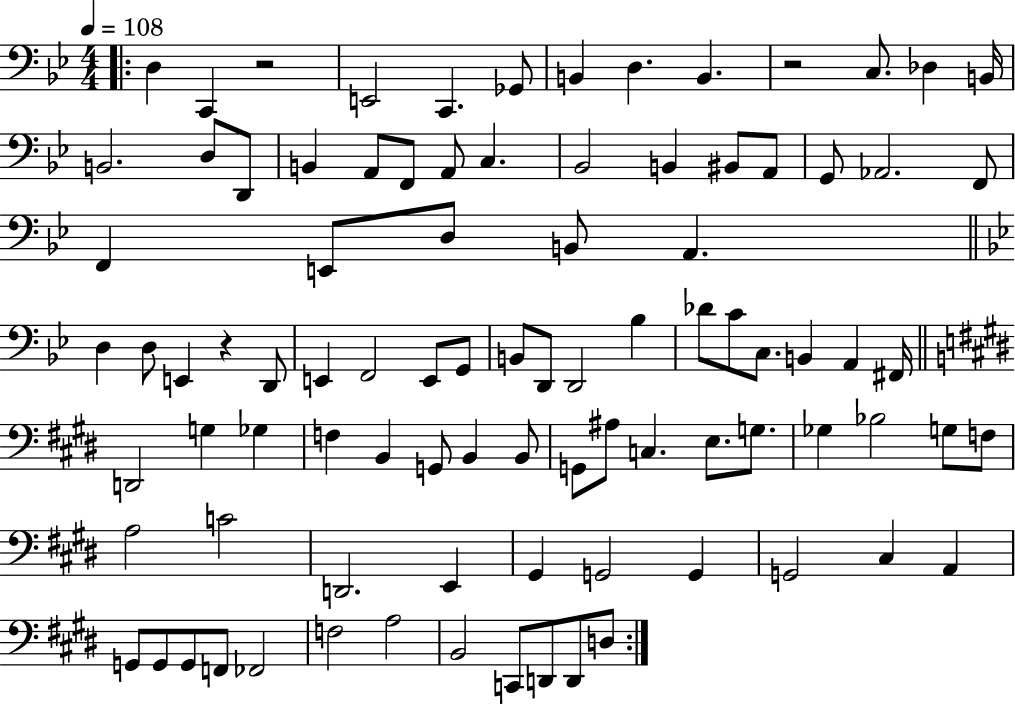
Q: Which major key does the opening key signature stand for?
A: Bb major